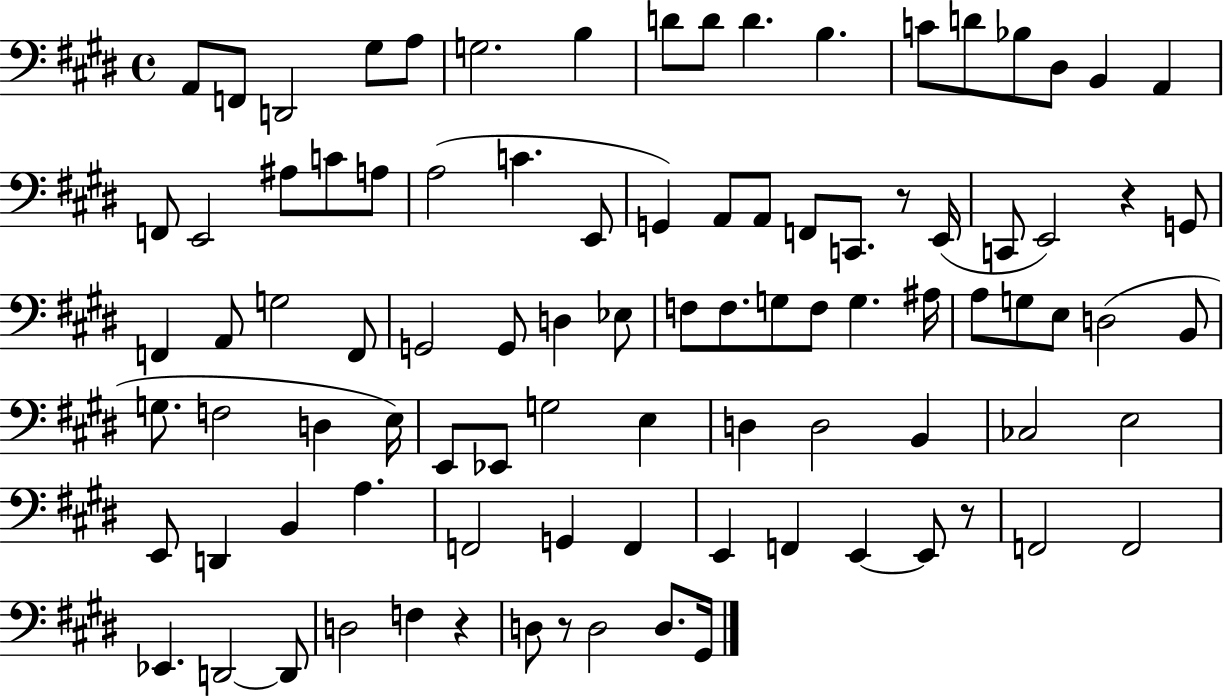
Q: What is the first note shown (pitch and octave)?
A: A2